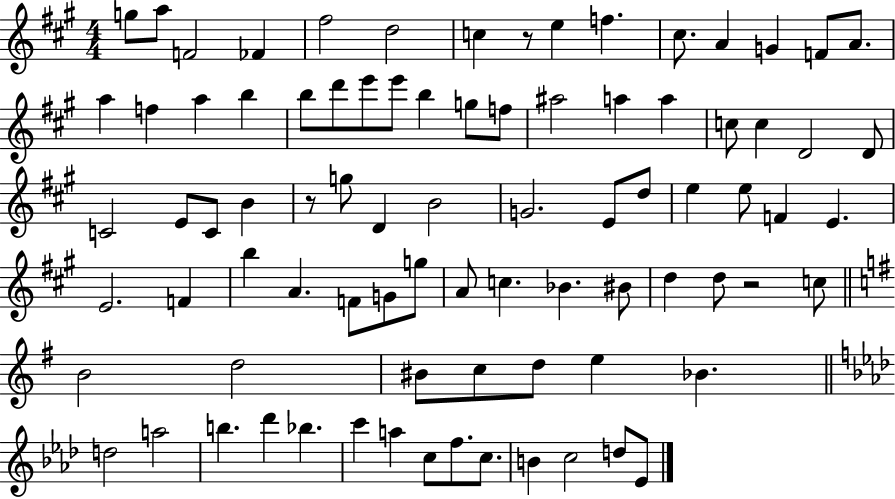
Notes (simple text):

G5/e A5/e F4/h Fb4/q F#5/h D5/h C5/q R/e E5/q F5/q. C#5/e. A4/q G4/q F4/e A4/e. A5/q F5/q A5/q B5/q B5/e D6/e E6/e E6/e B5/q G5/e F5/e A#5/h A5/q A5/q C5/e C5/q D4/h D4/e C4/h E4/e C4/e B4/q R/e G5/e D4/q B4/h G4/h. E4/e D5/e E5/q E5/e F4/q E4/q. E4/h. F4/q B5/q A4/q. F4/e G4/e G5/e A4/e C5/q. Bb4/q. B#4/e D5/q D5/e R/h C5/e B4/h D5/h B#4/e C5/e D5/e E5/q Bb4/q. D5/h A5/h B5/q. Db6/q Bb5/q. C6/q A5/q C5/e F5/e. C5/e. B4/q C5/h D5/e Eb4/e